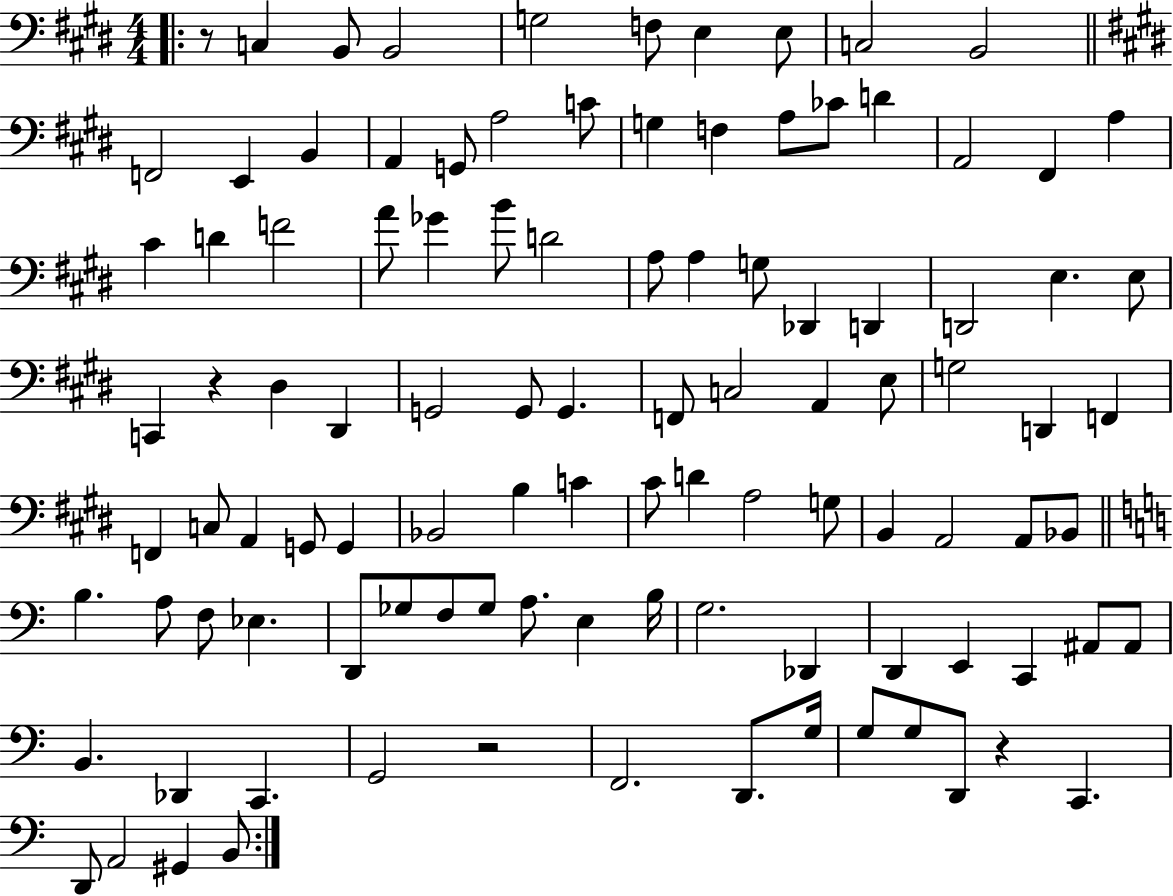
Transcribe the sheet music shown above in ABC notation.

X:1
T:
M:4/4
L:1/8
K:E clef=bass
|: z =C,2 B,, B,,4 | =G,4 =F, E,2 E, | =C,4 B,,4 ||
K:E clef=bass
=F,,4 E,,2 B,,2 | A,,2 =G,, A,4 =C | =G,2 =F,2 A, _C =D2 | A,,4 F,,2 A,2 |
C2 =D2 =F4 | A _G2 B =D4 | A, A,2 =G, _D,,2 =D,,2 | =D,,4 E,3 E, |
=C,,2 z2 D,2 D,,2 | =G,,4 =G,, =G,,3 | =F,, =C,4 A,,2 E, | =G,4 =D,,2 =F,,2 |
=F,,2 =C, A,,2 =G,, =G,,2 | _B,,4 =B,2 =C2 | C =D2 A,4 =G, | B,,2 A,,4 A,, _B,, ||
K:C clef=bass
B,3 A, F, _E,3 | D,, _G, F, _G, A,3/2 E,2 B,/2 | G,6 _D,,2 | D,,2 E,,2 C,,2 ^A,, ^A,, |
B,,3 _D,,2 C,,3 | G,,4 z4 | F,,6 D,,3/2 G,/2 | G, G, D,, z2 C,,3 |
D,, A,,4 ^G,,2 B,, :|